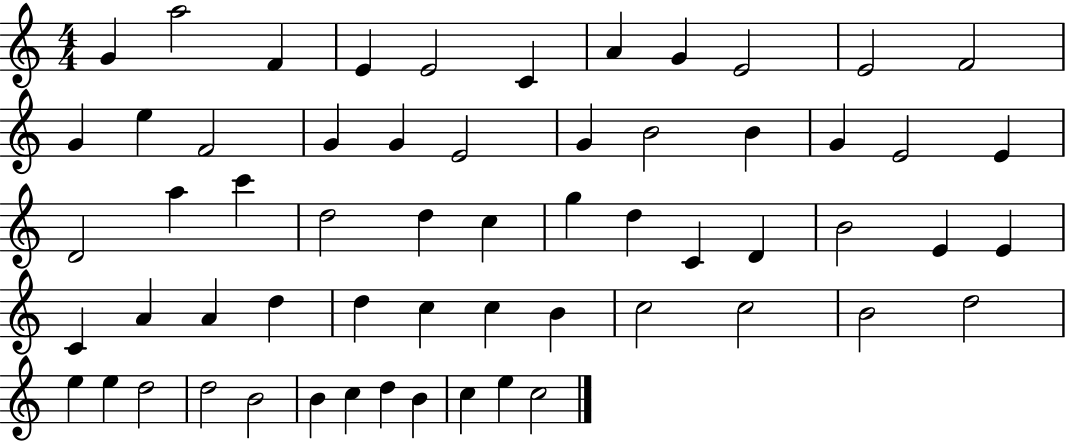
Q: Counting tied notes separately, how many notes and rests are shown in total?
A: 60